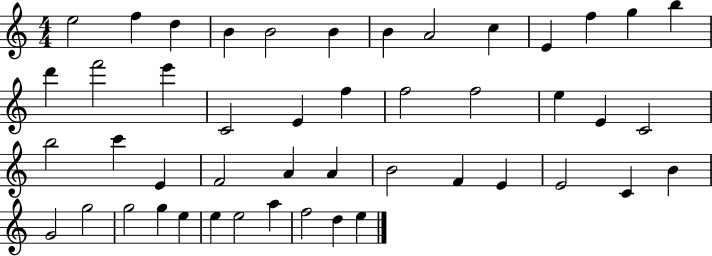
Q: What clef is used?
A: treble